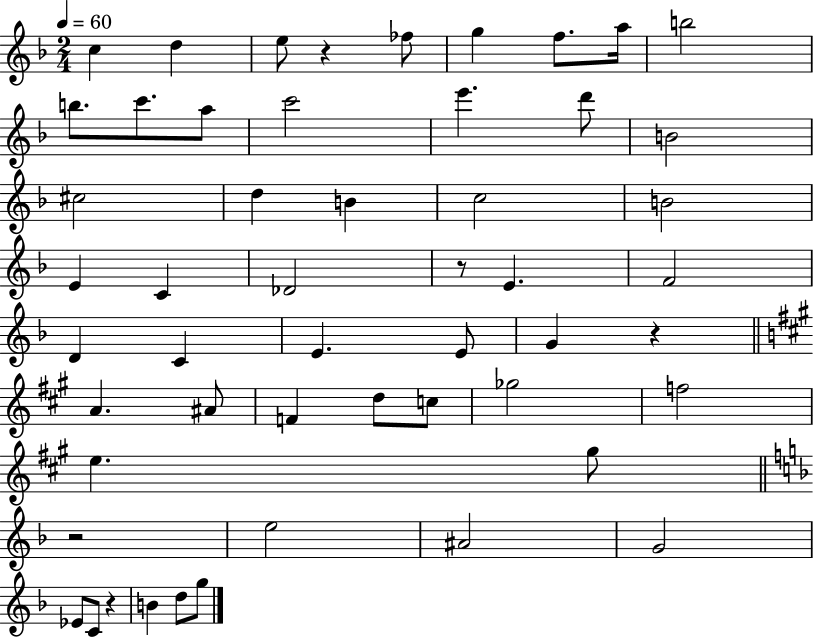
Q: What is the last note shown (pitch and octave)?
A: G5